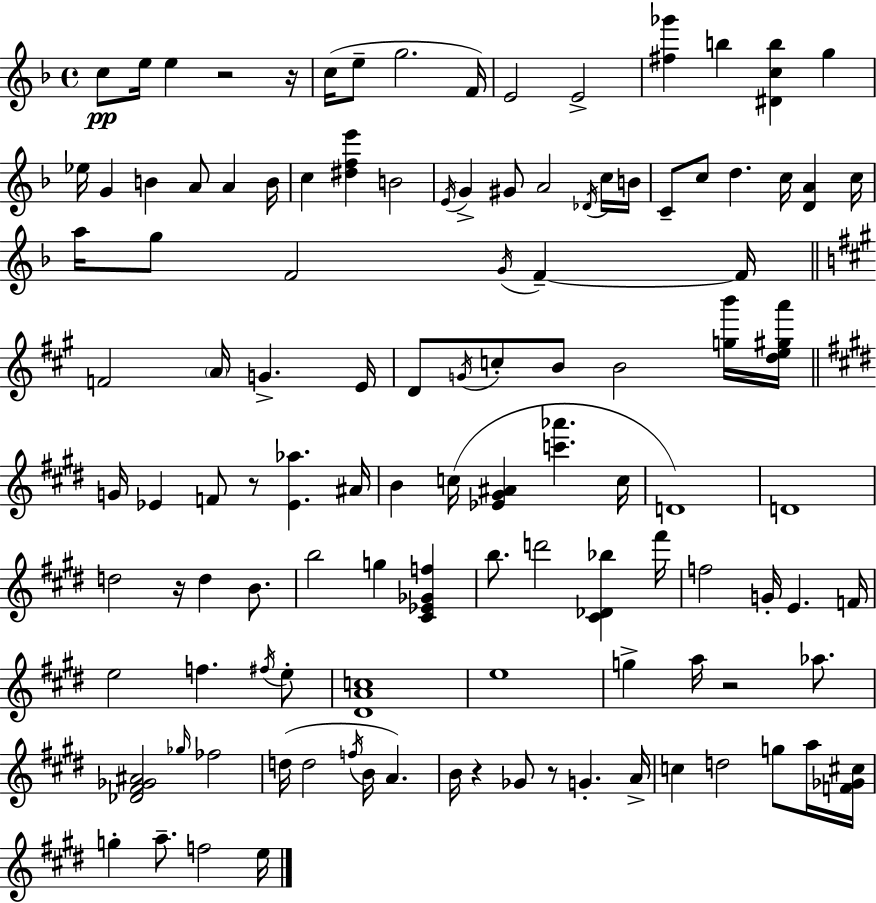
C5/e E5/s E5/q R/h R/s C5/s E5/e G5/h. F4/s E4/h E4/h [F#5,Gb6]/q B5/q [D#4,C5,B5]/q G5/q Eb5/s G4/q B4/q A4/e A4/q B4/s C5/q [D#5,F5,E6]/q B4/h {E4/s} G4/q G#4/e A4/h {Db4/s} C5/s B4/s C4/e C5/e D5/q. C5/s [D4,A4]/q C5/s A5/s G5/e F4/h {G4/s} F4/q F4/s F4/h A4/s G4/q. E4/s D4/e {G4/s} C5/e B4/e B4/h [G5,B6]/s [D5,E5,G#5,A6]/s G4/s Eb4/q F4/e R/e [Eb4,Ab5]/q. A#4/s B4/q C5/s [Eb4,G#4,A#4]/q [C6,Ab6]/q. C5/s D4/w D4/w D5/h R/s D5/q B4/e. B5/h G5/q [C#4,Eb4,Gb4,F5]/q B5/e. D6/h [C#4,Db4,Bb5]/q F#6/s F5/h G4/s E4/q. F4/s E5/h F5/q. {F#5/s} E5/e [D#4,A4,C5]/w E5/w G5/q A5/s R/h Ab5/e. [Db4,F#4,Gb4,A#4]/h {Gb5/s} Fb5/h D5/s D5/h {F5/s} B4/s A4/q. B4/s R/q Gb4/e R/e G4/q. A4/s C5/q D5/h G5/e A5/s [F4,Gb4,C#5]/s G5/q A5/e. F5/h E5/s